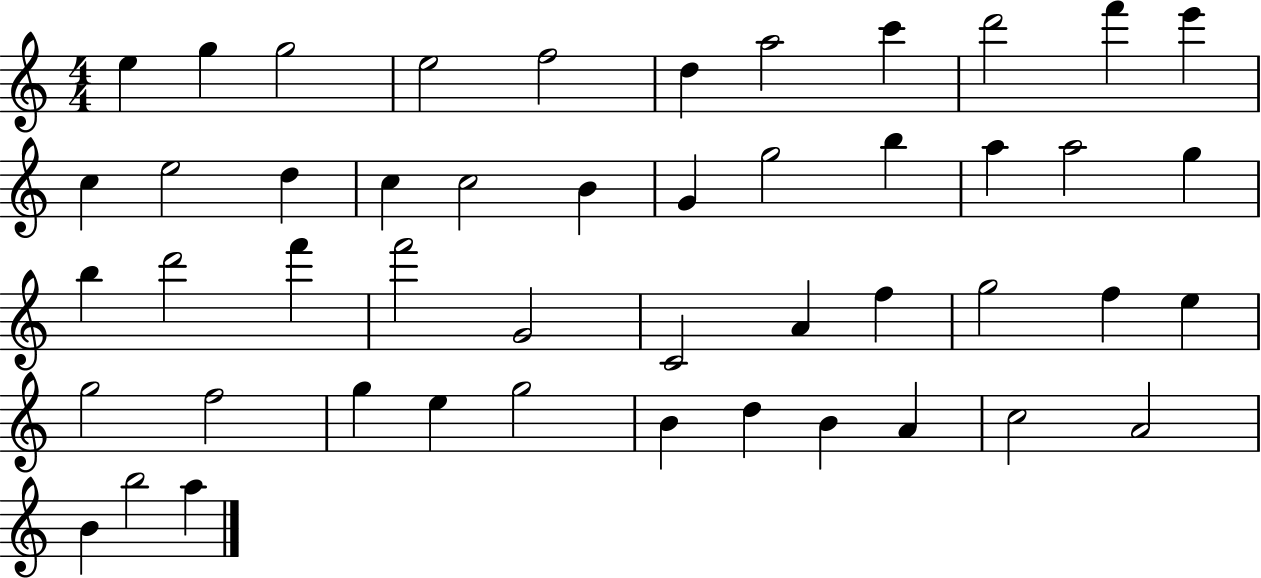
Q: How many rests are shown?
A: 0